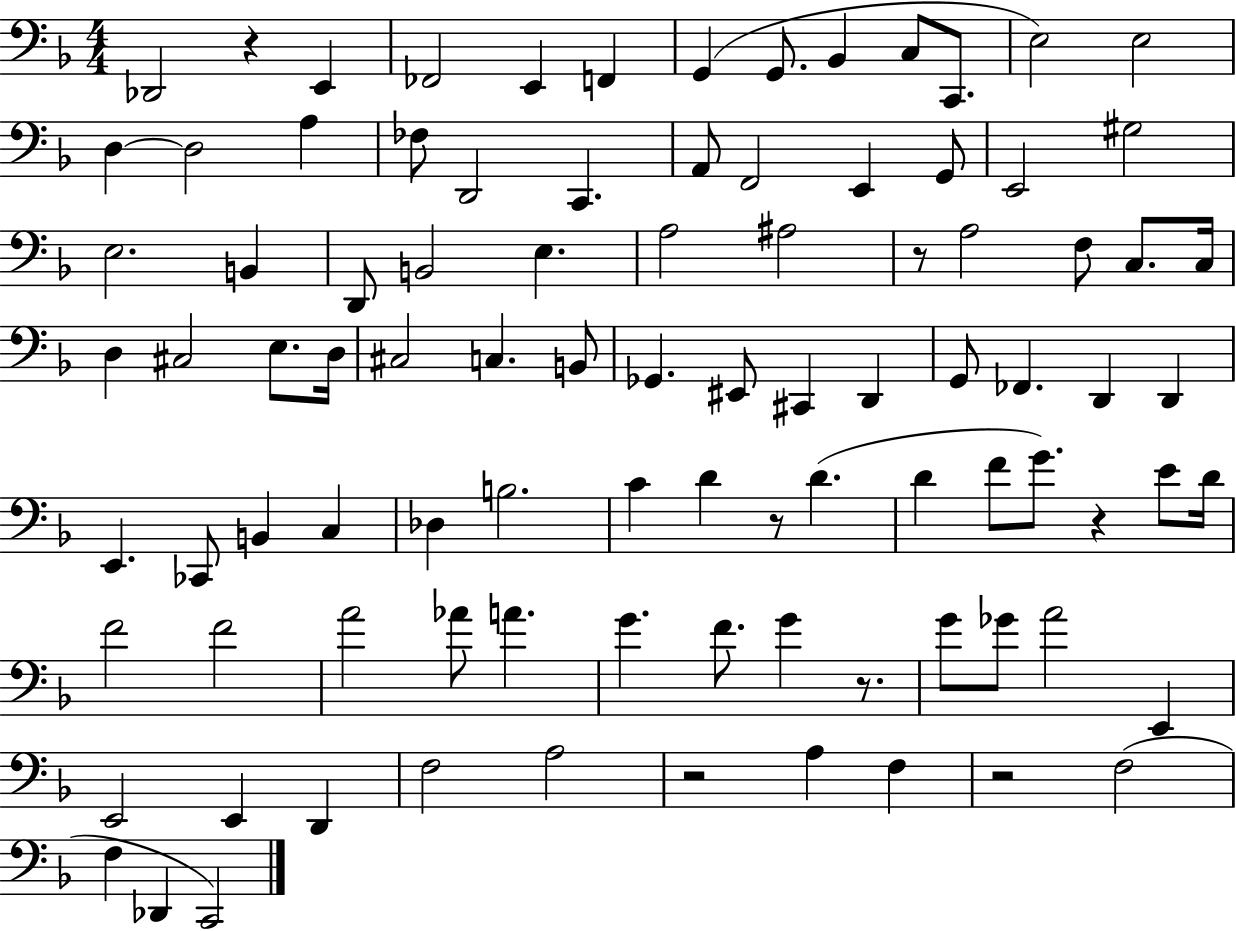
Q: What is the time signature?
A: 4/4